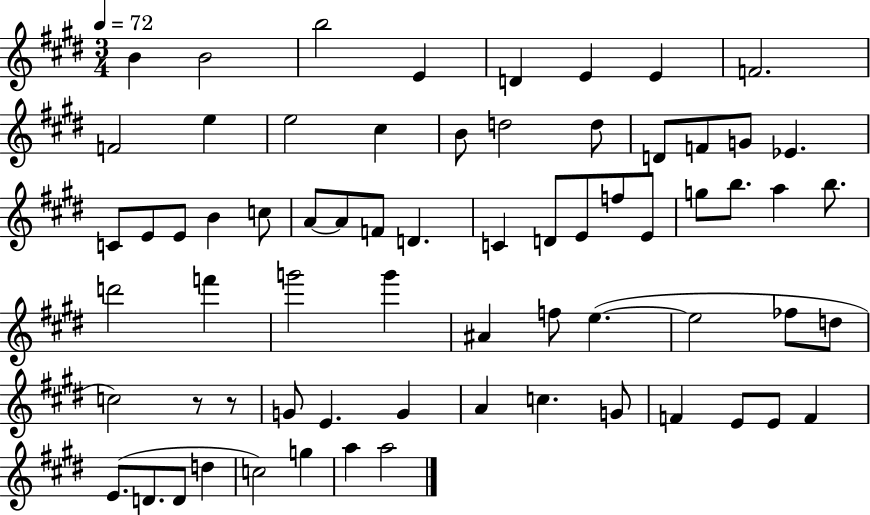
{
  \clef treble
  \numericTimeSignature
  \time 3/4
  \key e \major
  \tempo 4 = 72
  b'4 b'2 | b''2 e'4 | d'4 e'4 e'4 | f'2. | \break f'2 e''4 | e''2 cis''4 | b'8 d''2 d''8 | d'8 f'8 g'8 ees'4. | \break c'8 e'8 e'8 b'4 c''8 | a'8~ a'8 f'8 d'4. | c'4 d'8 e'8 f''8 e'8 | g''8 b''8. a''4 b''8. | \break d'''2 f'''4 | g'''2 g'''4 | ais'4 f''8 e''4.~( | e''2 fes''8 d''8 | \break c''2) r8 r8 | g'8 e'4. g'4 | a'4 c''4. g'8 | f'4 e'8 e'8 f'4 | \break e'8.( d'8. d'8 d''4 | c''2) g''4 | a''4 a''2 | \bar "|."
}